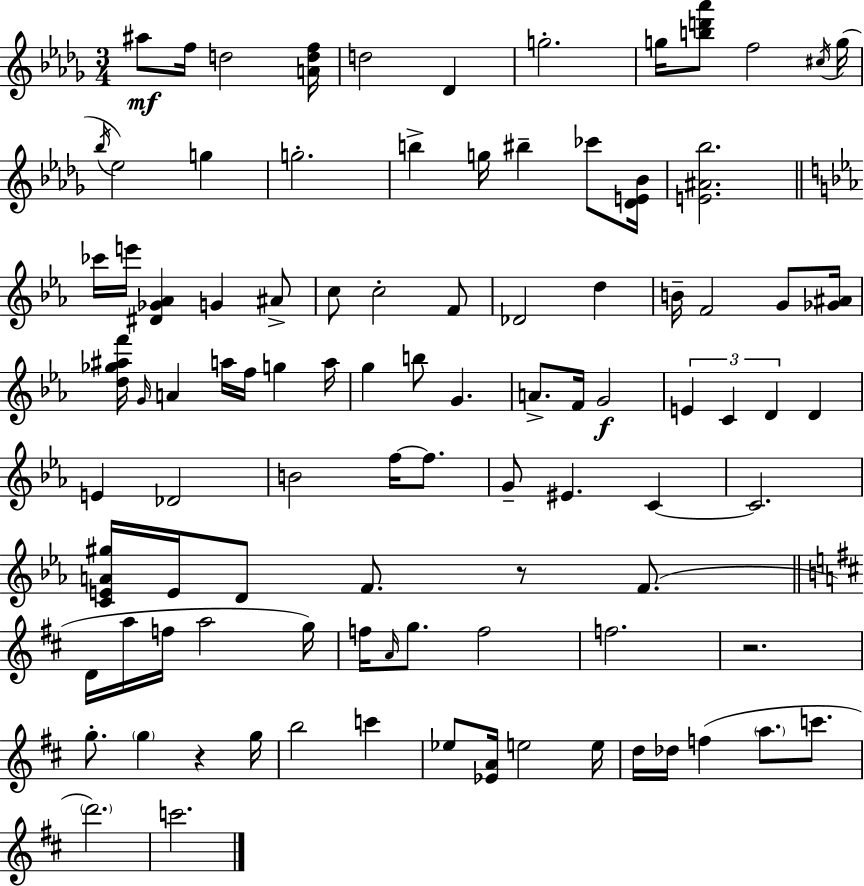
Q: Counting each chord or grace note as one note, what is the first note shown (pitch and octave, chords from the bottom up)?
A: A#5